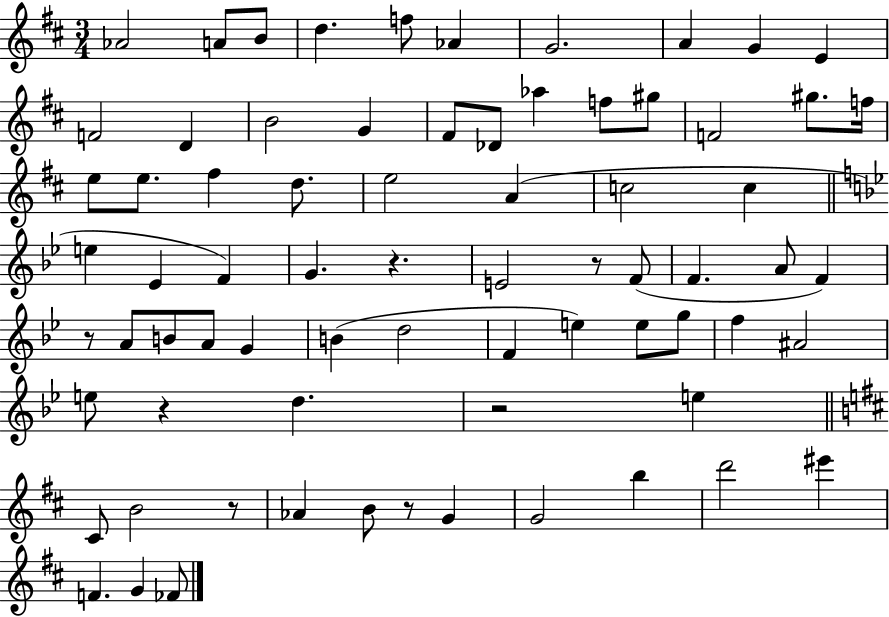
Ab4/h A4/e B4/e D5/q. F5/e Ab4/q G4/h. A4/q G4/q E4/q F4/h D4/q B4/h G4/q F#4/e Db4/e Ab5/q F5/e G#5/e F4/h G#5/e. F5/s E5/e E5/e. F#5/q D5/e. E5/h A4/q C5/h C5/q E5/q Eb4/q F4/q G4/q. R/q. E4/h R/e F4/e F4/q. A4/e F4/q R/e A4/e B4/e A4/e G4/q B4/q D5/h F4/q E5/q E5/e G5/e F5/q A#4/h E5/e R/q D5/q. R/h E5/q C#4/e B4/h R/e Ab4/q B4/e R/e G4/q G4/h B5/q D6/h E#6/q F4/q. G4/q Fb4/e